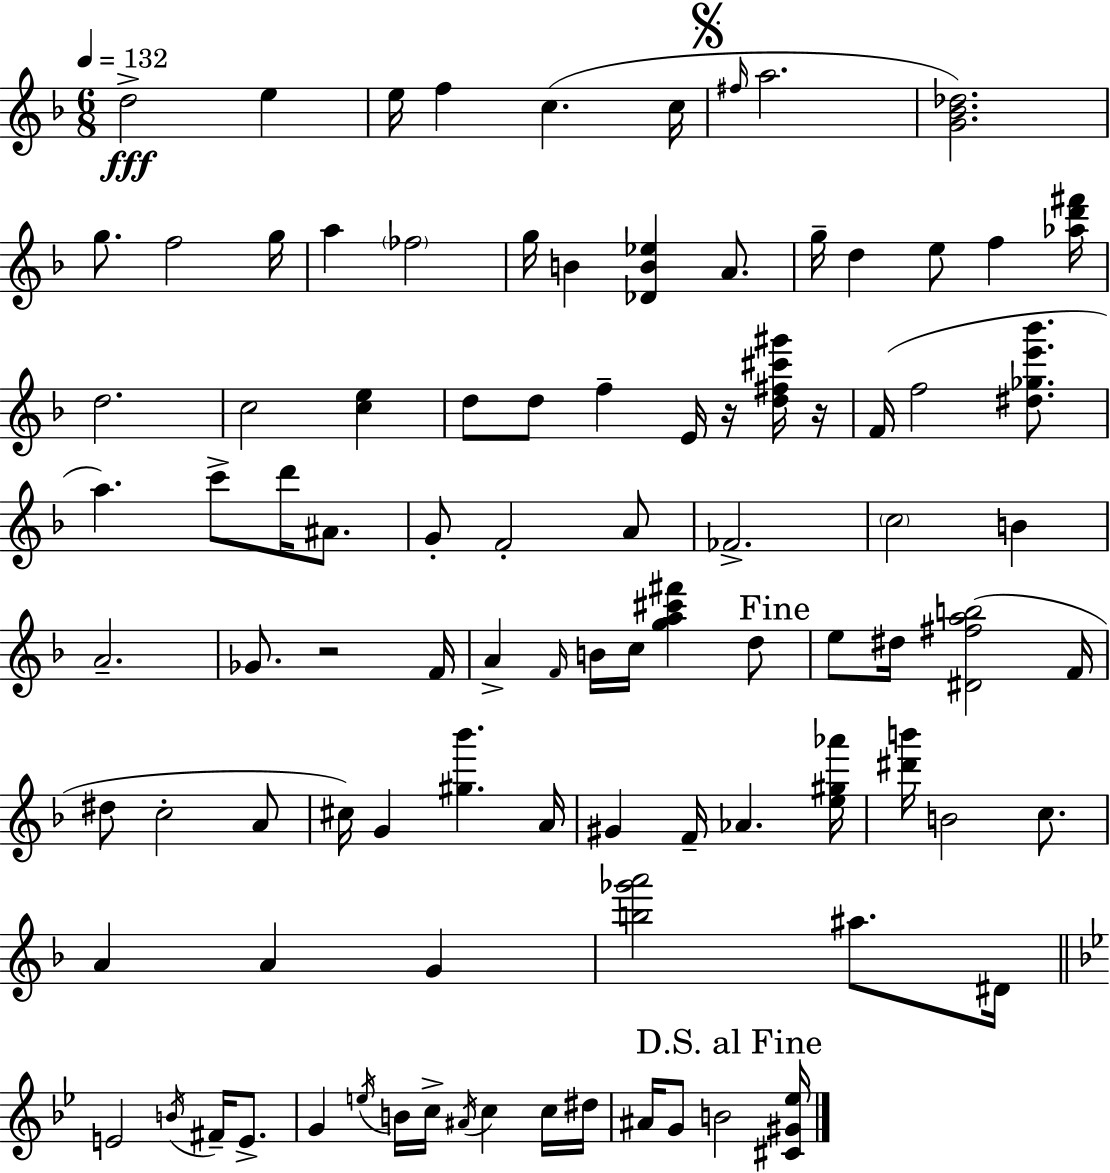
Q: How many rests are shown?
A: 3